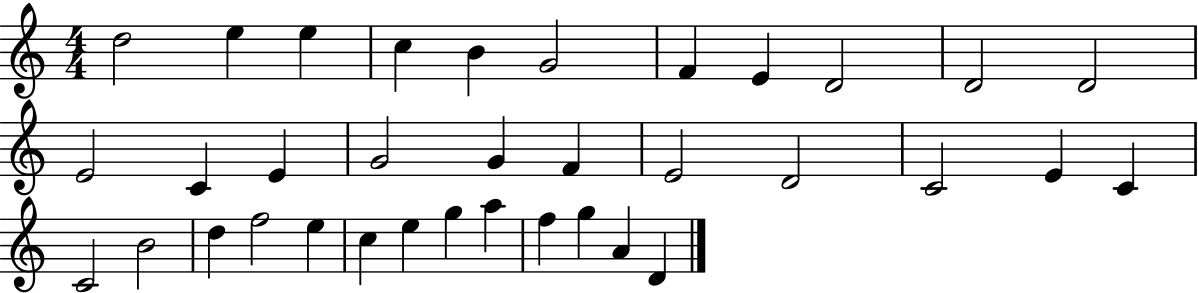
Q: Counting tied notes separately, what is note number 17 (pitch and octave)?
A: F4